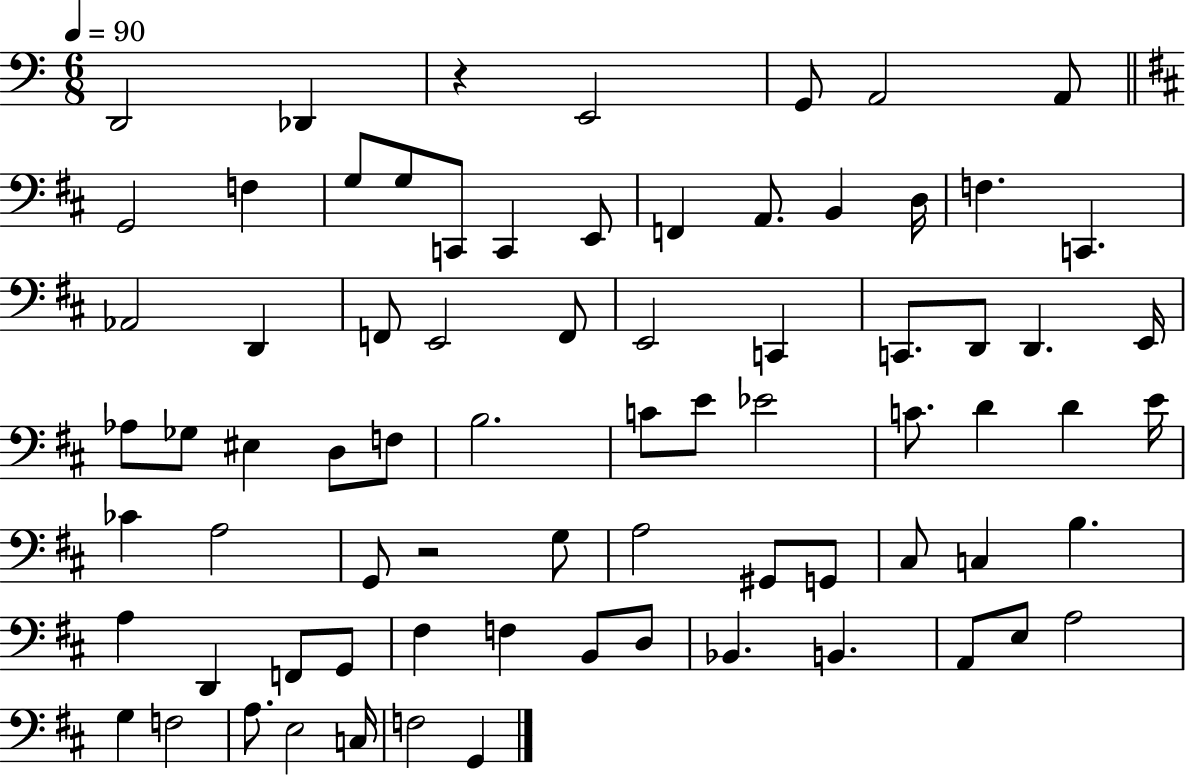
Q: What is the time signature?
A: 6/8